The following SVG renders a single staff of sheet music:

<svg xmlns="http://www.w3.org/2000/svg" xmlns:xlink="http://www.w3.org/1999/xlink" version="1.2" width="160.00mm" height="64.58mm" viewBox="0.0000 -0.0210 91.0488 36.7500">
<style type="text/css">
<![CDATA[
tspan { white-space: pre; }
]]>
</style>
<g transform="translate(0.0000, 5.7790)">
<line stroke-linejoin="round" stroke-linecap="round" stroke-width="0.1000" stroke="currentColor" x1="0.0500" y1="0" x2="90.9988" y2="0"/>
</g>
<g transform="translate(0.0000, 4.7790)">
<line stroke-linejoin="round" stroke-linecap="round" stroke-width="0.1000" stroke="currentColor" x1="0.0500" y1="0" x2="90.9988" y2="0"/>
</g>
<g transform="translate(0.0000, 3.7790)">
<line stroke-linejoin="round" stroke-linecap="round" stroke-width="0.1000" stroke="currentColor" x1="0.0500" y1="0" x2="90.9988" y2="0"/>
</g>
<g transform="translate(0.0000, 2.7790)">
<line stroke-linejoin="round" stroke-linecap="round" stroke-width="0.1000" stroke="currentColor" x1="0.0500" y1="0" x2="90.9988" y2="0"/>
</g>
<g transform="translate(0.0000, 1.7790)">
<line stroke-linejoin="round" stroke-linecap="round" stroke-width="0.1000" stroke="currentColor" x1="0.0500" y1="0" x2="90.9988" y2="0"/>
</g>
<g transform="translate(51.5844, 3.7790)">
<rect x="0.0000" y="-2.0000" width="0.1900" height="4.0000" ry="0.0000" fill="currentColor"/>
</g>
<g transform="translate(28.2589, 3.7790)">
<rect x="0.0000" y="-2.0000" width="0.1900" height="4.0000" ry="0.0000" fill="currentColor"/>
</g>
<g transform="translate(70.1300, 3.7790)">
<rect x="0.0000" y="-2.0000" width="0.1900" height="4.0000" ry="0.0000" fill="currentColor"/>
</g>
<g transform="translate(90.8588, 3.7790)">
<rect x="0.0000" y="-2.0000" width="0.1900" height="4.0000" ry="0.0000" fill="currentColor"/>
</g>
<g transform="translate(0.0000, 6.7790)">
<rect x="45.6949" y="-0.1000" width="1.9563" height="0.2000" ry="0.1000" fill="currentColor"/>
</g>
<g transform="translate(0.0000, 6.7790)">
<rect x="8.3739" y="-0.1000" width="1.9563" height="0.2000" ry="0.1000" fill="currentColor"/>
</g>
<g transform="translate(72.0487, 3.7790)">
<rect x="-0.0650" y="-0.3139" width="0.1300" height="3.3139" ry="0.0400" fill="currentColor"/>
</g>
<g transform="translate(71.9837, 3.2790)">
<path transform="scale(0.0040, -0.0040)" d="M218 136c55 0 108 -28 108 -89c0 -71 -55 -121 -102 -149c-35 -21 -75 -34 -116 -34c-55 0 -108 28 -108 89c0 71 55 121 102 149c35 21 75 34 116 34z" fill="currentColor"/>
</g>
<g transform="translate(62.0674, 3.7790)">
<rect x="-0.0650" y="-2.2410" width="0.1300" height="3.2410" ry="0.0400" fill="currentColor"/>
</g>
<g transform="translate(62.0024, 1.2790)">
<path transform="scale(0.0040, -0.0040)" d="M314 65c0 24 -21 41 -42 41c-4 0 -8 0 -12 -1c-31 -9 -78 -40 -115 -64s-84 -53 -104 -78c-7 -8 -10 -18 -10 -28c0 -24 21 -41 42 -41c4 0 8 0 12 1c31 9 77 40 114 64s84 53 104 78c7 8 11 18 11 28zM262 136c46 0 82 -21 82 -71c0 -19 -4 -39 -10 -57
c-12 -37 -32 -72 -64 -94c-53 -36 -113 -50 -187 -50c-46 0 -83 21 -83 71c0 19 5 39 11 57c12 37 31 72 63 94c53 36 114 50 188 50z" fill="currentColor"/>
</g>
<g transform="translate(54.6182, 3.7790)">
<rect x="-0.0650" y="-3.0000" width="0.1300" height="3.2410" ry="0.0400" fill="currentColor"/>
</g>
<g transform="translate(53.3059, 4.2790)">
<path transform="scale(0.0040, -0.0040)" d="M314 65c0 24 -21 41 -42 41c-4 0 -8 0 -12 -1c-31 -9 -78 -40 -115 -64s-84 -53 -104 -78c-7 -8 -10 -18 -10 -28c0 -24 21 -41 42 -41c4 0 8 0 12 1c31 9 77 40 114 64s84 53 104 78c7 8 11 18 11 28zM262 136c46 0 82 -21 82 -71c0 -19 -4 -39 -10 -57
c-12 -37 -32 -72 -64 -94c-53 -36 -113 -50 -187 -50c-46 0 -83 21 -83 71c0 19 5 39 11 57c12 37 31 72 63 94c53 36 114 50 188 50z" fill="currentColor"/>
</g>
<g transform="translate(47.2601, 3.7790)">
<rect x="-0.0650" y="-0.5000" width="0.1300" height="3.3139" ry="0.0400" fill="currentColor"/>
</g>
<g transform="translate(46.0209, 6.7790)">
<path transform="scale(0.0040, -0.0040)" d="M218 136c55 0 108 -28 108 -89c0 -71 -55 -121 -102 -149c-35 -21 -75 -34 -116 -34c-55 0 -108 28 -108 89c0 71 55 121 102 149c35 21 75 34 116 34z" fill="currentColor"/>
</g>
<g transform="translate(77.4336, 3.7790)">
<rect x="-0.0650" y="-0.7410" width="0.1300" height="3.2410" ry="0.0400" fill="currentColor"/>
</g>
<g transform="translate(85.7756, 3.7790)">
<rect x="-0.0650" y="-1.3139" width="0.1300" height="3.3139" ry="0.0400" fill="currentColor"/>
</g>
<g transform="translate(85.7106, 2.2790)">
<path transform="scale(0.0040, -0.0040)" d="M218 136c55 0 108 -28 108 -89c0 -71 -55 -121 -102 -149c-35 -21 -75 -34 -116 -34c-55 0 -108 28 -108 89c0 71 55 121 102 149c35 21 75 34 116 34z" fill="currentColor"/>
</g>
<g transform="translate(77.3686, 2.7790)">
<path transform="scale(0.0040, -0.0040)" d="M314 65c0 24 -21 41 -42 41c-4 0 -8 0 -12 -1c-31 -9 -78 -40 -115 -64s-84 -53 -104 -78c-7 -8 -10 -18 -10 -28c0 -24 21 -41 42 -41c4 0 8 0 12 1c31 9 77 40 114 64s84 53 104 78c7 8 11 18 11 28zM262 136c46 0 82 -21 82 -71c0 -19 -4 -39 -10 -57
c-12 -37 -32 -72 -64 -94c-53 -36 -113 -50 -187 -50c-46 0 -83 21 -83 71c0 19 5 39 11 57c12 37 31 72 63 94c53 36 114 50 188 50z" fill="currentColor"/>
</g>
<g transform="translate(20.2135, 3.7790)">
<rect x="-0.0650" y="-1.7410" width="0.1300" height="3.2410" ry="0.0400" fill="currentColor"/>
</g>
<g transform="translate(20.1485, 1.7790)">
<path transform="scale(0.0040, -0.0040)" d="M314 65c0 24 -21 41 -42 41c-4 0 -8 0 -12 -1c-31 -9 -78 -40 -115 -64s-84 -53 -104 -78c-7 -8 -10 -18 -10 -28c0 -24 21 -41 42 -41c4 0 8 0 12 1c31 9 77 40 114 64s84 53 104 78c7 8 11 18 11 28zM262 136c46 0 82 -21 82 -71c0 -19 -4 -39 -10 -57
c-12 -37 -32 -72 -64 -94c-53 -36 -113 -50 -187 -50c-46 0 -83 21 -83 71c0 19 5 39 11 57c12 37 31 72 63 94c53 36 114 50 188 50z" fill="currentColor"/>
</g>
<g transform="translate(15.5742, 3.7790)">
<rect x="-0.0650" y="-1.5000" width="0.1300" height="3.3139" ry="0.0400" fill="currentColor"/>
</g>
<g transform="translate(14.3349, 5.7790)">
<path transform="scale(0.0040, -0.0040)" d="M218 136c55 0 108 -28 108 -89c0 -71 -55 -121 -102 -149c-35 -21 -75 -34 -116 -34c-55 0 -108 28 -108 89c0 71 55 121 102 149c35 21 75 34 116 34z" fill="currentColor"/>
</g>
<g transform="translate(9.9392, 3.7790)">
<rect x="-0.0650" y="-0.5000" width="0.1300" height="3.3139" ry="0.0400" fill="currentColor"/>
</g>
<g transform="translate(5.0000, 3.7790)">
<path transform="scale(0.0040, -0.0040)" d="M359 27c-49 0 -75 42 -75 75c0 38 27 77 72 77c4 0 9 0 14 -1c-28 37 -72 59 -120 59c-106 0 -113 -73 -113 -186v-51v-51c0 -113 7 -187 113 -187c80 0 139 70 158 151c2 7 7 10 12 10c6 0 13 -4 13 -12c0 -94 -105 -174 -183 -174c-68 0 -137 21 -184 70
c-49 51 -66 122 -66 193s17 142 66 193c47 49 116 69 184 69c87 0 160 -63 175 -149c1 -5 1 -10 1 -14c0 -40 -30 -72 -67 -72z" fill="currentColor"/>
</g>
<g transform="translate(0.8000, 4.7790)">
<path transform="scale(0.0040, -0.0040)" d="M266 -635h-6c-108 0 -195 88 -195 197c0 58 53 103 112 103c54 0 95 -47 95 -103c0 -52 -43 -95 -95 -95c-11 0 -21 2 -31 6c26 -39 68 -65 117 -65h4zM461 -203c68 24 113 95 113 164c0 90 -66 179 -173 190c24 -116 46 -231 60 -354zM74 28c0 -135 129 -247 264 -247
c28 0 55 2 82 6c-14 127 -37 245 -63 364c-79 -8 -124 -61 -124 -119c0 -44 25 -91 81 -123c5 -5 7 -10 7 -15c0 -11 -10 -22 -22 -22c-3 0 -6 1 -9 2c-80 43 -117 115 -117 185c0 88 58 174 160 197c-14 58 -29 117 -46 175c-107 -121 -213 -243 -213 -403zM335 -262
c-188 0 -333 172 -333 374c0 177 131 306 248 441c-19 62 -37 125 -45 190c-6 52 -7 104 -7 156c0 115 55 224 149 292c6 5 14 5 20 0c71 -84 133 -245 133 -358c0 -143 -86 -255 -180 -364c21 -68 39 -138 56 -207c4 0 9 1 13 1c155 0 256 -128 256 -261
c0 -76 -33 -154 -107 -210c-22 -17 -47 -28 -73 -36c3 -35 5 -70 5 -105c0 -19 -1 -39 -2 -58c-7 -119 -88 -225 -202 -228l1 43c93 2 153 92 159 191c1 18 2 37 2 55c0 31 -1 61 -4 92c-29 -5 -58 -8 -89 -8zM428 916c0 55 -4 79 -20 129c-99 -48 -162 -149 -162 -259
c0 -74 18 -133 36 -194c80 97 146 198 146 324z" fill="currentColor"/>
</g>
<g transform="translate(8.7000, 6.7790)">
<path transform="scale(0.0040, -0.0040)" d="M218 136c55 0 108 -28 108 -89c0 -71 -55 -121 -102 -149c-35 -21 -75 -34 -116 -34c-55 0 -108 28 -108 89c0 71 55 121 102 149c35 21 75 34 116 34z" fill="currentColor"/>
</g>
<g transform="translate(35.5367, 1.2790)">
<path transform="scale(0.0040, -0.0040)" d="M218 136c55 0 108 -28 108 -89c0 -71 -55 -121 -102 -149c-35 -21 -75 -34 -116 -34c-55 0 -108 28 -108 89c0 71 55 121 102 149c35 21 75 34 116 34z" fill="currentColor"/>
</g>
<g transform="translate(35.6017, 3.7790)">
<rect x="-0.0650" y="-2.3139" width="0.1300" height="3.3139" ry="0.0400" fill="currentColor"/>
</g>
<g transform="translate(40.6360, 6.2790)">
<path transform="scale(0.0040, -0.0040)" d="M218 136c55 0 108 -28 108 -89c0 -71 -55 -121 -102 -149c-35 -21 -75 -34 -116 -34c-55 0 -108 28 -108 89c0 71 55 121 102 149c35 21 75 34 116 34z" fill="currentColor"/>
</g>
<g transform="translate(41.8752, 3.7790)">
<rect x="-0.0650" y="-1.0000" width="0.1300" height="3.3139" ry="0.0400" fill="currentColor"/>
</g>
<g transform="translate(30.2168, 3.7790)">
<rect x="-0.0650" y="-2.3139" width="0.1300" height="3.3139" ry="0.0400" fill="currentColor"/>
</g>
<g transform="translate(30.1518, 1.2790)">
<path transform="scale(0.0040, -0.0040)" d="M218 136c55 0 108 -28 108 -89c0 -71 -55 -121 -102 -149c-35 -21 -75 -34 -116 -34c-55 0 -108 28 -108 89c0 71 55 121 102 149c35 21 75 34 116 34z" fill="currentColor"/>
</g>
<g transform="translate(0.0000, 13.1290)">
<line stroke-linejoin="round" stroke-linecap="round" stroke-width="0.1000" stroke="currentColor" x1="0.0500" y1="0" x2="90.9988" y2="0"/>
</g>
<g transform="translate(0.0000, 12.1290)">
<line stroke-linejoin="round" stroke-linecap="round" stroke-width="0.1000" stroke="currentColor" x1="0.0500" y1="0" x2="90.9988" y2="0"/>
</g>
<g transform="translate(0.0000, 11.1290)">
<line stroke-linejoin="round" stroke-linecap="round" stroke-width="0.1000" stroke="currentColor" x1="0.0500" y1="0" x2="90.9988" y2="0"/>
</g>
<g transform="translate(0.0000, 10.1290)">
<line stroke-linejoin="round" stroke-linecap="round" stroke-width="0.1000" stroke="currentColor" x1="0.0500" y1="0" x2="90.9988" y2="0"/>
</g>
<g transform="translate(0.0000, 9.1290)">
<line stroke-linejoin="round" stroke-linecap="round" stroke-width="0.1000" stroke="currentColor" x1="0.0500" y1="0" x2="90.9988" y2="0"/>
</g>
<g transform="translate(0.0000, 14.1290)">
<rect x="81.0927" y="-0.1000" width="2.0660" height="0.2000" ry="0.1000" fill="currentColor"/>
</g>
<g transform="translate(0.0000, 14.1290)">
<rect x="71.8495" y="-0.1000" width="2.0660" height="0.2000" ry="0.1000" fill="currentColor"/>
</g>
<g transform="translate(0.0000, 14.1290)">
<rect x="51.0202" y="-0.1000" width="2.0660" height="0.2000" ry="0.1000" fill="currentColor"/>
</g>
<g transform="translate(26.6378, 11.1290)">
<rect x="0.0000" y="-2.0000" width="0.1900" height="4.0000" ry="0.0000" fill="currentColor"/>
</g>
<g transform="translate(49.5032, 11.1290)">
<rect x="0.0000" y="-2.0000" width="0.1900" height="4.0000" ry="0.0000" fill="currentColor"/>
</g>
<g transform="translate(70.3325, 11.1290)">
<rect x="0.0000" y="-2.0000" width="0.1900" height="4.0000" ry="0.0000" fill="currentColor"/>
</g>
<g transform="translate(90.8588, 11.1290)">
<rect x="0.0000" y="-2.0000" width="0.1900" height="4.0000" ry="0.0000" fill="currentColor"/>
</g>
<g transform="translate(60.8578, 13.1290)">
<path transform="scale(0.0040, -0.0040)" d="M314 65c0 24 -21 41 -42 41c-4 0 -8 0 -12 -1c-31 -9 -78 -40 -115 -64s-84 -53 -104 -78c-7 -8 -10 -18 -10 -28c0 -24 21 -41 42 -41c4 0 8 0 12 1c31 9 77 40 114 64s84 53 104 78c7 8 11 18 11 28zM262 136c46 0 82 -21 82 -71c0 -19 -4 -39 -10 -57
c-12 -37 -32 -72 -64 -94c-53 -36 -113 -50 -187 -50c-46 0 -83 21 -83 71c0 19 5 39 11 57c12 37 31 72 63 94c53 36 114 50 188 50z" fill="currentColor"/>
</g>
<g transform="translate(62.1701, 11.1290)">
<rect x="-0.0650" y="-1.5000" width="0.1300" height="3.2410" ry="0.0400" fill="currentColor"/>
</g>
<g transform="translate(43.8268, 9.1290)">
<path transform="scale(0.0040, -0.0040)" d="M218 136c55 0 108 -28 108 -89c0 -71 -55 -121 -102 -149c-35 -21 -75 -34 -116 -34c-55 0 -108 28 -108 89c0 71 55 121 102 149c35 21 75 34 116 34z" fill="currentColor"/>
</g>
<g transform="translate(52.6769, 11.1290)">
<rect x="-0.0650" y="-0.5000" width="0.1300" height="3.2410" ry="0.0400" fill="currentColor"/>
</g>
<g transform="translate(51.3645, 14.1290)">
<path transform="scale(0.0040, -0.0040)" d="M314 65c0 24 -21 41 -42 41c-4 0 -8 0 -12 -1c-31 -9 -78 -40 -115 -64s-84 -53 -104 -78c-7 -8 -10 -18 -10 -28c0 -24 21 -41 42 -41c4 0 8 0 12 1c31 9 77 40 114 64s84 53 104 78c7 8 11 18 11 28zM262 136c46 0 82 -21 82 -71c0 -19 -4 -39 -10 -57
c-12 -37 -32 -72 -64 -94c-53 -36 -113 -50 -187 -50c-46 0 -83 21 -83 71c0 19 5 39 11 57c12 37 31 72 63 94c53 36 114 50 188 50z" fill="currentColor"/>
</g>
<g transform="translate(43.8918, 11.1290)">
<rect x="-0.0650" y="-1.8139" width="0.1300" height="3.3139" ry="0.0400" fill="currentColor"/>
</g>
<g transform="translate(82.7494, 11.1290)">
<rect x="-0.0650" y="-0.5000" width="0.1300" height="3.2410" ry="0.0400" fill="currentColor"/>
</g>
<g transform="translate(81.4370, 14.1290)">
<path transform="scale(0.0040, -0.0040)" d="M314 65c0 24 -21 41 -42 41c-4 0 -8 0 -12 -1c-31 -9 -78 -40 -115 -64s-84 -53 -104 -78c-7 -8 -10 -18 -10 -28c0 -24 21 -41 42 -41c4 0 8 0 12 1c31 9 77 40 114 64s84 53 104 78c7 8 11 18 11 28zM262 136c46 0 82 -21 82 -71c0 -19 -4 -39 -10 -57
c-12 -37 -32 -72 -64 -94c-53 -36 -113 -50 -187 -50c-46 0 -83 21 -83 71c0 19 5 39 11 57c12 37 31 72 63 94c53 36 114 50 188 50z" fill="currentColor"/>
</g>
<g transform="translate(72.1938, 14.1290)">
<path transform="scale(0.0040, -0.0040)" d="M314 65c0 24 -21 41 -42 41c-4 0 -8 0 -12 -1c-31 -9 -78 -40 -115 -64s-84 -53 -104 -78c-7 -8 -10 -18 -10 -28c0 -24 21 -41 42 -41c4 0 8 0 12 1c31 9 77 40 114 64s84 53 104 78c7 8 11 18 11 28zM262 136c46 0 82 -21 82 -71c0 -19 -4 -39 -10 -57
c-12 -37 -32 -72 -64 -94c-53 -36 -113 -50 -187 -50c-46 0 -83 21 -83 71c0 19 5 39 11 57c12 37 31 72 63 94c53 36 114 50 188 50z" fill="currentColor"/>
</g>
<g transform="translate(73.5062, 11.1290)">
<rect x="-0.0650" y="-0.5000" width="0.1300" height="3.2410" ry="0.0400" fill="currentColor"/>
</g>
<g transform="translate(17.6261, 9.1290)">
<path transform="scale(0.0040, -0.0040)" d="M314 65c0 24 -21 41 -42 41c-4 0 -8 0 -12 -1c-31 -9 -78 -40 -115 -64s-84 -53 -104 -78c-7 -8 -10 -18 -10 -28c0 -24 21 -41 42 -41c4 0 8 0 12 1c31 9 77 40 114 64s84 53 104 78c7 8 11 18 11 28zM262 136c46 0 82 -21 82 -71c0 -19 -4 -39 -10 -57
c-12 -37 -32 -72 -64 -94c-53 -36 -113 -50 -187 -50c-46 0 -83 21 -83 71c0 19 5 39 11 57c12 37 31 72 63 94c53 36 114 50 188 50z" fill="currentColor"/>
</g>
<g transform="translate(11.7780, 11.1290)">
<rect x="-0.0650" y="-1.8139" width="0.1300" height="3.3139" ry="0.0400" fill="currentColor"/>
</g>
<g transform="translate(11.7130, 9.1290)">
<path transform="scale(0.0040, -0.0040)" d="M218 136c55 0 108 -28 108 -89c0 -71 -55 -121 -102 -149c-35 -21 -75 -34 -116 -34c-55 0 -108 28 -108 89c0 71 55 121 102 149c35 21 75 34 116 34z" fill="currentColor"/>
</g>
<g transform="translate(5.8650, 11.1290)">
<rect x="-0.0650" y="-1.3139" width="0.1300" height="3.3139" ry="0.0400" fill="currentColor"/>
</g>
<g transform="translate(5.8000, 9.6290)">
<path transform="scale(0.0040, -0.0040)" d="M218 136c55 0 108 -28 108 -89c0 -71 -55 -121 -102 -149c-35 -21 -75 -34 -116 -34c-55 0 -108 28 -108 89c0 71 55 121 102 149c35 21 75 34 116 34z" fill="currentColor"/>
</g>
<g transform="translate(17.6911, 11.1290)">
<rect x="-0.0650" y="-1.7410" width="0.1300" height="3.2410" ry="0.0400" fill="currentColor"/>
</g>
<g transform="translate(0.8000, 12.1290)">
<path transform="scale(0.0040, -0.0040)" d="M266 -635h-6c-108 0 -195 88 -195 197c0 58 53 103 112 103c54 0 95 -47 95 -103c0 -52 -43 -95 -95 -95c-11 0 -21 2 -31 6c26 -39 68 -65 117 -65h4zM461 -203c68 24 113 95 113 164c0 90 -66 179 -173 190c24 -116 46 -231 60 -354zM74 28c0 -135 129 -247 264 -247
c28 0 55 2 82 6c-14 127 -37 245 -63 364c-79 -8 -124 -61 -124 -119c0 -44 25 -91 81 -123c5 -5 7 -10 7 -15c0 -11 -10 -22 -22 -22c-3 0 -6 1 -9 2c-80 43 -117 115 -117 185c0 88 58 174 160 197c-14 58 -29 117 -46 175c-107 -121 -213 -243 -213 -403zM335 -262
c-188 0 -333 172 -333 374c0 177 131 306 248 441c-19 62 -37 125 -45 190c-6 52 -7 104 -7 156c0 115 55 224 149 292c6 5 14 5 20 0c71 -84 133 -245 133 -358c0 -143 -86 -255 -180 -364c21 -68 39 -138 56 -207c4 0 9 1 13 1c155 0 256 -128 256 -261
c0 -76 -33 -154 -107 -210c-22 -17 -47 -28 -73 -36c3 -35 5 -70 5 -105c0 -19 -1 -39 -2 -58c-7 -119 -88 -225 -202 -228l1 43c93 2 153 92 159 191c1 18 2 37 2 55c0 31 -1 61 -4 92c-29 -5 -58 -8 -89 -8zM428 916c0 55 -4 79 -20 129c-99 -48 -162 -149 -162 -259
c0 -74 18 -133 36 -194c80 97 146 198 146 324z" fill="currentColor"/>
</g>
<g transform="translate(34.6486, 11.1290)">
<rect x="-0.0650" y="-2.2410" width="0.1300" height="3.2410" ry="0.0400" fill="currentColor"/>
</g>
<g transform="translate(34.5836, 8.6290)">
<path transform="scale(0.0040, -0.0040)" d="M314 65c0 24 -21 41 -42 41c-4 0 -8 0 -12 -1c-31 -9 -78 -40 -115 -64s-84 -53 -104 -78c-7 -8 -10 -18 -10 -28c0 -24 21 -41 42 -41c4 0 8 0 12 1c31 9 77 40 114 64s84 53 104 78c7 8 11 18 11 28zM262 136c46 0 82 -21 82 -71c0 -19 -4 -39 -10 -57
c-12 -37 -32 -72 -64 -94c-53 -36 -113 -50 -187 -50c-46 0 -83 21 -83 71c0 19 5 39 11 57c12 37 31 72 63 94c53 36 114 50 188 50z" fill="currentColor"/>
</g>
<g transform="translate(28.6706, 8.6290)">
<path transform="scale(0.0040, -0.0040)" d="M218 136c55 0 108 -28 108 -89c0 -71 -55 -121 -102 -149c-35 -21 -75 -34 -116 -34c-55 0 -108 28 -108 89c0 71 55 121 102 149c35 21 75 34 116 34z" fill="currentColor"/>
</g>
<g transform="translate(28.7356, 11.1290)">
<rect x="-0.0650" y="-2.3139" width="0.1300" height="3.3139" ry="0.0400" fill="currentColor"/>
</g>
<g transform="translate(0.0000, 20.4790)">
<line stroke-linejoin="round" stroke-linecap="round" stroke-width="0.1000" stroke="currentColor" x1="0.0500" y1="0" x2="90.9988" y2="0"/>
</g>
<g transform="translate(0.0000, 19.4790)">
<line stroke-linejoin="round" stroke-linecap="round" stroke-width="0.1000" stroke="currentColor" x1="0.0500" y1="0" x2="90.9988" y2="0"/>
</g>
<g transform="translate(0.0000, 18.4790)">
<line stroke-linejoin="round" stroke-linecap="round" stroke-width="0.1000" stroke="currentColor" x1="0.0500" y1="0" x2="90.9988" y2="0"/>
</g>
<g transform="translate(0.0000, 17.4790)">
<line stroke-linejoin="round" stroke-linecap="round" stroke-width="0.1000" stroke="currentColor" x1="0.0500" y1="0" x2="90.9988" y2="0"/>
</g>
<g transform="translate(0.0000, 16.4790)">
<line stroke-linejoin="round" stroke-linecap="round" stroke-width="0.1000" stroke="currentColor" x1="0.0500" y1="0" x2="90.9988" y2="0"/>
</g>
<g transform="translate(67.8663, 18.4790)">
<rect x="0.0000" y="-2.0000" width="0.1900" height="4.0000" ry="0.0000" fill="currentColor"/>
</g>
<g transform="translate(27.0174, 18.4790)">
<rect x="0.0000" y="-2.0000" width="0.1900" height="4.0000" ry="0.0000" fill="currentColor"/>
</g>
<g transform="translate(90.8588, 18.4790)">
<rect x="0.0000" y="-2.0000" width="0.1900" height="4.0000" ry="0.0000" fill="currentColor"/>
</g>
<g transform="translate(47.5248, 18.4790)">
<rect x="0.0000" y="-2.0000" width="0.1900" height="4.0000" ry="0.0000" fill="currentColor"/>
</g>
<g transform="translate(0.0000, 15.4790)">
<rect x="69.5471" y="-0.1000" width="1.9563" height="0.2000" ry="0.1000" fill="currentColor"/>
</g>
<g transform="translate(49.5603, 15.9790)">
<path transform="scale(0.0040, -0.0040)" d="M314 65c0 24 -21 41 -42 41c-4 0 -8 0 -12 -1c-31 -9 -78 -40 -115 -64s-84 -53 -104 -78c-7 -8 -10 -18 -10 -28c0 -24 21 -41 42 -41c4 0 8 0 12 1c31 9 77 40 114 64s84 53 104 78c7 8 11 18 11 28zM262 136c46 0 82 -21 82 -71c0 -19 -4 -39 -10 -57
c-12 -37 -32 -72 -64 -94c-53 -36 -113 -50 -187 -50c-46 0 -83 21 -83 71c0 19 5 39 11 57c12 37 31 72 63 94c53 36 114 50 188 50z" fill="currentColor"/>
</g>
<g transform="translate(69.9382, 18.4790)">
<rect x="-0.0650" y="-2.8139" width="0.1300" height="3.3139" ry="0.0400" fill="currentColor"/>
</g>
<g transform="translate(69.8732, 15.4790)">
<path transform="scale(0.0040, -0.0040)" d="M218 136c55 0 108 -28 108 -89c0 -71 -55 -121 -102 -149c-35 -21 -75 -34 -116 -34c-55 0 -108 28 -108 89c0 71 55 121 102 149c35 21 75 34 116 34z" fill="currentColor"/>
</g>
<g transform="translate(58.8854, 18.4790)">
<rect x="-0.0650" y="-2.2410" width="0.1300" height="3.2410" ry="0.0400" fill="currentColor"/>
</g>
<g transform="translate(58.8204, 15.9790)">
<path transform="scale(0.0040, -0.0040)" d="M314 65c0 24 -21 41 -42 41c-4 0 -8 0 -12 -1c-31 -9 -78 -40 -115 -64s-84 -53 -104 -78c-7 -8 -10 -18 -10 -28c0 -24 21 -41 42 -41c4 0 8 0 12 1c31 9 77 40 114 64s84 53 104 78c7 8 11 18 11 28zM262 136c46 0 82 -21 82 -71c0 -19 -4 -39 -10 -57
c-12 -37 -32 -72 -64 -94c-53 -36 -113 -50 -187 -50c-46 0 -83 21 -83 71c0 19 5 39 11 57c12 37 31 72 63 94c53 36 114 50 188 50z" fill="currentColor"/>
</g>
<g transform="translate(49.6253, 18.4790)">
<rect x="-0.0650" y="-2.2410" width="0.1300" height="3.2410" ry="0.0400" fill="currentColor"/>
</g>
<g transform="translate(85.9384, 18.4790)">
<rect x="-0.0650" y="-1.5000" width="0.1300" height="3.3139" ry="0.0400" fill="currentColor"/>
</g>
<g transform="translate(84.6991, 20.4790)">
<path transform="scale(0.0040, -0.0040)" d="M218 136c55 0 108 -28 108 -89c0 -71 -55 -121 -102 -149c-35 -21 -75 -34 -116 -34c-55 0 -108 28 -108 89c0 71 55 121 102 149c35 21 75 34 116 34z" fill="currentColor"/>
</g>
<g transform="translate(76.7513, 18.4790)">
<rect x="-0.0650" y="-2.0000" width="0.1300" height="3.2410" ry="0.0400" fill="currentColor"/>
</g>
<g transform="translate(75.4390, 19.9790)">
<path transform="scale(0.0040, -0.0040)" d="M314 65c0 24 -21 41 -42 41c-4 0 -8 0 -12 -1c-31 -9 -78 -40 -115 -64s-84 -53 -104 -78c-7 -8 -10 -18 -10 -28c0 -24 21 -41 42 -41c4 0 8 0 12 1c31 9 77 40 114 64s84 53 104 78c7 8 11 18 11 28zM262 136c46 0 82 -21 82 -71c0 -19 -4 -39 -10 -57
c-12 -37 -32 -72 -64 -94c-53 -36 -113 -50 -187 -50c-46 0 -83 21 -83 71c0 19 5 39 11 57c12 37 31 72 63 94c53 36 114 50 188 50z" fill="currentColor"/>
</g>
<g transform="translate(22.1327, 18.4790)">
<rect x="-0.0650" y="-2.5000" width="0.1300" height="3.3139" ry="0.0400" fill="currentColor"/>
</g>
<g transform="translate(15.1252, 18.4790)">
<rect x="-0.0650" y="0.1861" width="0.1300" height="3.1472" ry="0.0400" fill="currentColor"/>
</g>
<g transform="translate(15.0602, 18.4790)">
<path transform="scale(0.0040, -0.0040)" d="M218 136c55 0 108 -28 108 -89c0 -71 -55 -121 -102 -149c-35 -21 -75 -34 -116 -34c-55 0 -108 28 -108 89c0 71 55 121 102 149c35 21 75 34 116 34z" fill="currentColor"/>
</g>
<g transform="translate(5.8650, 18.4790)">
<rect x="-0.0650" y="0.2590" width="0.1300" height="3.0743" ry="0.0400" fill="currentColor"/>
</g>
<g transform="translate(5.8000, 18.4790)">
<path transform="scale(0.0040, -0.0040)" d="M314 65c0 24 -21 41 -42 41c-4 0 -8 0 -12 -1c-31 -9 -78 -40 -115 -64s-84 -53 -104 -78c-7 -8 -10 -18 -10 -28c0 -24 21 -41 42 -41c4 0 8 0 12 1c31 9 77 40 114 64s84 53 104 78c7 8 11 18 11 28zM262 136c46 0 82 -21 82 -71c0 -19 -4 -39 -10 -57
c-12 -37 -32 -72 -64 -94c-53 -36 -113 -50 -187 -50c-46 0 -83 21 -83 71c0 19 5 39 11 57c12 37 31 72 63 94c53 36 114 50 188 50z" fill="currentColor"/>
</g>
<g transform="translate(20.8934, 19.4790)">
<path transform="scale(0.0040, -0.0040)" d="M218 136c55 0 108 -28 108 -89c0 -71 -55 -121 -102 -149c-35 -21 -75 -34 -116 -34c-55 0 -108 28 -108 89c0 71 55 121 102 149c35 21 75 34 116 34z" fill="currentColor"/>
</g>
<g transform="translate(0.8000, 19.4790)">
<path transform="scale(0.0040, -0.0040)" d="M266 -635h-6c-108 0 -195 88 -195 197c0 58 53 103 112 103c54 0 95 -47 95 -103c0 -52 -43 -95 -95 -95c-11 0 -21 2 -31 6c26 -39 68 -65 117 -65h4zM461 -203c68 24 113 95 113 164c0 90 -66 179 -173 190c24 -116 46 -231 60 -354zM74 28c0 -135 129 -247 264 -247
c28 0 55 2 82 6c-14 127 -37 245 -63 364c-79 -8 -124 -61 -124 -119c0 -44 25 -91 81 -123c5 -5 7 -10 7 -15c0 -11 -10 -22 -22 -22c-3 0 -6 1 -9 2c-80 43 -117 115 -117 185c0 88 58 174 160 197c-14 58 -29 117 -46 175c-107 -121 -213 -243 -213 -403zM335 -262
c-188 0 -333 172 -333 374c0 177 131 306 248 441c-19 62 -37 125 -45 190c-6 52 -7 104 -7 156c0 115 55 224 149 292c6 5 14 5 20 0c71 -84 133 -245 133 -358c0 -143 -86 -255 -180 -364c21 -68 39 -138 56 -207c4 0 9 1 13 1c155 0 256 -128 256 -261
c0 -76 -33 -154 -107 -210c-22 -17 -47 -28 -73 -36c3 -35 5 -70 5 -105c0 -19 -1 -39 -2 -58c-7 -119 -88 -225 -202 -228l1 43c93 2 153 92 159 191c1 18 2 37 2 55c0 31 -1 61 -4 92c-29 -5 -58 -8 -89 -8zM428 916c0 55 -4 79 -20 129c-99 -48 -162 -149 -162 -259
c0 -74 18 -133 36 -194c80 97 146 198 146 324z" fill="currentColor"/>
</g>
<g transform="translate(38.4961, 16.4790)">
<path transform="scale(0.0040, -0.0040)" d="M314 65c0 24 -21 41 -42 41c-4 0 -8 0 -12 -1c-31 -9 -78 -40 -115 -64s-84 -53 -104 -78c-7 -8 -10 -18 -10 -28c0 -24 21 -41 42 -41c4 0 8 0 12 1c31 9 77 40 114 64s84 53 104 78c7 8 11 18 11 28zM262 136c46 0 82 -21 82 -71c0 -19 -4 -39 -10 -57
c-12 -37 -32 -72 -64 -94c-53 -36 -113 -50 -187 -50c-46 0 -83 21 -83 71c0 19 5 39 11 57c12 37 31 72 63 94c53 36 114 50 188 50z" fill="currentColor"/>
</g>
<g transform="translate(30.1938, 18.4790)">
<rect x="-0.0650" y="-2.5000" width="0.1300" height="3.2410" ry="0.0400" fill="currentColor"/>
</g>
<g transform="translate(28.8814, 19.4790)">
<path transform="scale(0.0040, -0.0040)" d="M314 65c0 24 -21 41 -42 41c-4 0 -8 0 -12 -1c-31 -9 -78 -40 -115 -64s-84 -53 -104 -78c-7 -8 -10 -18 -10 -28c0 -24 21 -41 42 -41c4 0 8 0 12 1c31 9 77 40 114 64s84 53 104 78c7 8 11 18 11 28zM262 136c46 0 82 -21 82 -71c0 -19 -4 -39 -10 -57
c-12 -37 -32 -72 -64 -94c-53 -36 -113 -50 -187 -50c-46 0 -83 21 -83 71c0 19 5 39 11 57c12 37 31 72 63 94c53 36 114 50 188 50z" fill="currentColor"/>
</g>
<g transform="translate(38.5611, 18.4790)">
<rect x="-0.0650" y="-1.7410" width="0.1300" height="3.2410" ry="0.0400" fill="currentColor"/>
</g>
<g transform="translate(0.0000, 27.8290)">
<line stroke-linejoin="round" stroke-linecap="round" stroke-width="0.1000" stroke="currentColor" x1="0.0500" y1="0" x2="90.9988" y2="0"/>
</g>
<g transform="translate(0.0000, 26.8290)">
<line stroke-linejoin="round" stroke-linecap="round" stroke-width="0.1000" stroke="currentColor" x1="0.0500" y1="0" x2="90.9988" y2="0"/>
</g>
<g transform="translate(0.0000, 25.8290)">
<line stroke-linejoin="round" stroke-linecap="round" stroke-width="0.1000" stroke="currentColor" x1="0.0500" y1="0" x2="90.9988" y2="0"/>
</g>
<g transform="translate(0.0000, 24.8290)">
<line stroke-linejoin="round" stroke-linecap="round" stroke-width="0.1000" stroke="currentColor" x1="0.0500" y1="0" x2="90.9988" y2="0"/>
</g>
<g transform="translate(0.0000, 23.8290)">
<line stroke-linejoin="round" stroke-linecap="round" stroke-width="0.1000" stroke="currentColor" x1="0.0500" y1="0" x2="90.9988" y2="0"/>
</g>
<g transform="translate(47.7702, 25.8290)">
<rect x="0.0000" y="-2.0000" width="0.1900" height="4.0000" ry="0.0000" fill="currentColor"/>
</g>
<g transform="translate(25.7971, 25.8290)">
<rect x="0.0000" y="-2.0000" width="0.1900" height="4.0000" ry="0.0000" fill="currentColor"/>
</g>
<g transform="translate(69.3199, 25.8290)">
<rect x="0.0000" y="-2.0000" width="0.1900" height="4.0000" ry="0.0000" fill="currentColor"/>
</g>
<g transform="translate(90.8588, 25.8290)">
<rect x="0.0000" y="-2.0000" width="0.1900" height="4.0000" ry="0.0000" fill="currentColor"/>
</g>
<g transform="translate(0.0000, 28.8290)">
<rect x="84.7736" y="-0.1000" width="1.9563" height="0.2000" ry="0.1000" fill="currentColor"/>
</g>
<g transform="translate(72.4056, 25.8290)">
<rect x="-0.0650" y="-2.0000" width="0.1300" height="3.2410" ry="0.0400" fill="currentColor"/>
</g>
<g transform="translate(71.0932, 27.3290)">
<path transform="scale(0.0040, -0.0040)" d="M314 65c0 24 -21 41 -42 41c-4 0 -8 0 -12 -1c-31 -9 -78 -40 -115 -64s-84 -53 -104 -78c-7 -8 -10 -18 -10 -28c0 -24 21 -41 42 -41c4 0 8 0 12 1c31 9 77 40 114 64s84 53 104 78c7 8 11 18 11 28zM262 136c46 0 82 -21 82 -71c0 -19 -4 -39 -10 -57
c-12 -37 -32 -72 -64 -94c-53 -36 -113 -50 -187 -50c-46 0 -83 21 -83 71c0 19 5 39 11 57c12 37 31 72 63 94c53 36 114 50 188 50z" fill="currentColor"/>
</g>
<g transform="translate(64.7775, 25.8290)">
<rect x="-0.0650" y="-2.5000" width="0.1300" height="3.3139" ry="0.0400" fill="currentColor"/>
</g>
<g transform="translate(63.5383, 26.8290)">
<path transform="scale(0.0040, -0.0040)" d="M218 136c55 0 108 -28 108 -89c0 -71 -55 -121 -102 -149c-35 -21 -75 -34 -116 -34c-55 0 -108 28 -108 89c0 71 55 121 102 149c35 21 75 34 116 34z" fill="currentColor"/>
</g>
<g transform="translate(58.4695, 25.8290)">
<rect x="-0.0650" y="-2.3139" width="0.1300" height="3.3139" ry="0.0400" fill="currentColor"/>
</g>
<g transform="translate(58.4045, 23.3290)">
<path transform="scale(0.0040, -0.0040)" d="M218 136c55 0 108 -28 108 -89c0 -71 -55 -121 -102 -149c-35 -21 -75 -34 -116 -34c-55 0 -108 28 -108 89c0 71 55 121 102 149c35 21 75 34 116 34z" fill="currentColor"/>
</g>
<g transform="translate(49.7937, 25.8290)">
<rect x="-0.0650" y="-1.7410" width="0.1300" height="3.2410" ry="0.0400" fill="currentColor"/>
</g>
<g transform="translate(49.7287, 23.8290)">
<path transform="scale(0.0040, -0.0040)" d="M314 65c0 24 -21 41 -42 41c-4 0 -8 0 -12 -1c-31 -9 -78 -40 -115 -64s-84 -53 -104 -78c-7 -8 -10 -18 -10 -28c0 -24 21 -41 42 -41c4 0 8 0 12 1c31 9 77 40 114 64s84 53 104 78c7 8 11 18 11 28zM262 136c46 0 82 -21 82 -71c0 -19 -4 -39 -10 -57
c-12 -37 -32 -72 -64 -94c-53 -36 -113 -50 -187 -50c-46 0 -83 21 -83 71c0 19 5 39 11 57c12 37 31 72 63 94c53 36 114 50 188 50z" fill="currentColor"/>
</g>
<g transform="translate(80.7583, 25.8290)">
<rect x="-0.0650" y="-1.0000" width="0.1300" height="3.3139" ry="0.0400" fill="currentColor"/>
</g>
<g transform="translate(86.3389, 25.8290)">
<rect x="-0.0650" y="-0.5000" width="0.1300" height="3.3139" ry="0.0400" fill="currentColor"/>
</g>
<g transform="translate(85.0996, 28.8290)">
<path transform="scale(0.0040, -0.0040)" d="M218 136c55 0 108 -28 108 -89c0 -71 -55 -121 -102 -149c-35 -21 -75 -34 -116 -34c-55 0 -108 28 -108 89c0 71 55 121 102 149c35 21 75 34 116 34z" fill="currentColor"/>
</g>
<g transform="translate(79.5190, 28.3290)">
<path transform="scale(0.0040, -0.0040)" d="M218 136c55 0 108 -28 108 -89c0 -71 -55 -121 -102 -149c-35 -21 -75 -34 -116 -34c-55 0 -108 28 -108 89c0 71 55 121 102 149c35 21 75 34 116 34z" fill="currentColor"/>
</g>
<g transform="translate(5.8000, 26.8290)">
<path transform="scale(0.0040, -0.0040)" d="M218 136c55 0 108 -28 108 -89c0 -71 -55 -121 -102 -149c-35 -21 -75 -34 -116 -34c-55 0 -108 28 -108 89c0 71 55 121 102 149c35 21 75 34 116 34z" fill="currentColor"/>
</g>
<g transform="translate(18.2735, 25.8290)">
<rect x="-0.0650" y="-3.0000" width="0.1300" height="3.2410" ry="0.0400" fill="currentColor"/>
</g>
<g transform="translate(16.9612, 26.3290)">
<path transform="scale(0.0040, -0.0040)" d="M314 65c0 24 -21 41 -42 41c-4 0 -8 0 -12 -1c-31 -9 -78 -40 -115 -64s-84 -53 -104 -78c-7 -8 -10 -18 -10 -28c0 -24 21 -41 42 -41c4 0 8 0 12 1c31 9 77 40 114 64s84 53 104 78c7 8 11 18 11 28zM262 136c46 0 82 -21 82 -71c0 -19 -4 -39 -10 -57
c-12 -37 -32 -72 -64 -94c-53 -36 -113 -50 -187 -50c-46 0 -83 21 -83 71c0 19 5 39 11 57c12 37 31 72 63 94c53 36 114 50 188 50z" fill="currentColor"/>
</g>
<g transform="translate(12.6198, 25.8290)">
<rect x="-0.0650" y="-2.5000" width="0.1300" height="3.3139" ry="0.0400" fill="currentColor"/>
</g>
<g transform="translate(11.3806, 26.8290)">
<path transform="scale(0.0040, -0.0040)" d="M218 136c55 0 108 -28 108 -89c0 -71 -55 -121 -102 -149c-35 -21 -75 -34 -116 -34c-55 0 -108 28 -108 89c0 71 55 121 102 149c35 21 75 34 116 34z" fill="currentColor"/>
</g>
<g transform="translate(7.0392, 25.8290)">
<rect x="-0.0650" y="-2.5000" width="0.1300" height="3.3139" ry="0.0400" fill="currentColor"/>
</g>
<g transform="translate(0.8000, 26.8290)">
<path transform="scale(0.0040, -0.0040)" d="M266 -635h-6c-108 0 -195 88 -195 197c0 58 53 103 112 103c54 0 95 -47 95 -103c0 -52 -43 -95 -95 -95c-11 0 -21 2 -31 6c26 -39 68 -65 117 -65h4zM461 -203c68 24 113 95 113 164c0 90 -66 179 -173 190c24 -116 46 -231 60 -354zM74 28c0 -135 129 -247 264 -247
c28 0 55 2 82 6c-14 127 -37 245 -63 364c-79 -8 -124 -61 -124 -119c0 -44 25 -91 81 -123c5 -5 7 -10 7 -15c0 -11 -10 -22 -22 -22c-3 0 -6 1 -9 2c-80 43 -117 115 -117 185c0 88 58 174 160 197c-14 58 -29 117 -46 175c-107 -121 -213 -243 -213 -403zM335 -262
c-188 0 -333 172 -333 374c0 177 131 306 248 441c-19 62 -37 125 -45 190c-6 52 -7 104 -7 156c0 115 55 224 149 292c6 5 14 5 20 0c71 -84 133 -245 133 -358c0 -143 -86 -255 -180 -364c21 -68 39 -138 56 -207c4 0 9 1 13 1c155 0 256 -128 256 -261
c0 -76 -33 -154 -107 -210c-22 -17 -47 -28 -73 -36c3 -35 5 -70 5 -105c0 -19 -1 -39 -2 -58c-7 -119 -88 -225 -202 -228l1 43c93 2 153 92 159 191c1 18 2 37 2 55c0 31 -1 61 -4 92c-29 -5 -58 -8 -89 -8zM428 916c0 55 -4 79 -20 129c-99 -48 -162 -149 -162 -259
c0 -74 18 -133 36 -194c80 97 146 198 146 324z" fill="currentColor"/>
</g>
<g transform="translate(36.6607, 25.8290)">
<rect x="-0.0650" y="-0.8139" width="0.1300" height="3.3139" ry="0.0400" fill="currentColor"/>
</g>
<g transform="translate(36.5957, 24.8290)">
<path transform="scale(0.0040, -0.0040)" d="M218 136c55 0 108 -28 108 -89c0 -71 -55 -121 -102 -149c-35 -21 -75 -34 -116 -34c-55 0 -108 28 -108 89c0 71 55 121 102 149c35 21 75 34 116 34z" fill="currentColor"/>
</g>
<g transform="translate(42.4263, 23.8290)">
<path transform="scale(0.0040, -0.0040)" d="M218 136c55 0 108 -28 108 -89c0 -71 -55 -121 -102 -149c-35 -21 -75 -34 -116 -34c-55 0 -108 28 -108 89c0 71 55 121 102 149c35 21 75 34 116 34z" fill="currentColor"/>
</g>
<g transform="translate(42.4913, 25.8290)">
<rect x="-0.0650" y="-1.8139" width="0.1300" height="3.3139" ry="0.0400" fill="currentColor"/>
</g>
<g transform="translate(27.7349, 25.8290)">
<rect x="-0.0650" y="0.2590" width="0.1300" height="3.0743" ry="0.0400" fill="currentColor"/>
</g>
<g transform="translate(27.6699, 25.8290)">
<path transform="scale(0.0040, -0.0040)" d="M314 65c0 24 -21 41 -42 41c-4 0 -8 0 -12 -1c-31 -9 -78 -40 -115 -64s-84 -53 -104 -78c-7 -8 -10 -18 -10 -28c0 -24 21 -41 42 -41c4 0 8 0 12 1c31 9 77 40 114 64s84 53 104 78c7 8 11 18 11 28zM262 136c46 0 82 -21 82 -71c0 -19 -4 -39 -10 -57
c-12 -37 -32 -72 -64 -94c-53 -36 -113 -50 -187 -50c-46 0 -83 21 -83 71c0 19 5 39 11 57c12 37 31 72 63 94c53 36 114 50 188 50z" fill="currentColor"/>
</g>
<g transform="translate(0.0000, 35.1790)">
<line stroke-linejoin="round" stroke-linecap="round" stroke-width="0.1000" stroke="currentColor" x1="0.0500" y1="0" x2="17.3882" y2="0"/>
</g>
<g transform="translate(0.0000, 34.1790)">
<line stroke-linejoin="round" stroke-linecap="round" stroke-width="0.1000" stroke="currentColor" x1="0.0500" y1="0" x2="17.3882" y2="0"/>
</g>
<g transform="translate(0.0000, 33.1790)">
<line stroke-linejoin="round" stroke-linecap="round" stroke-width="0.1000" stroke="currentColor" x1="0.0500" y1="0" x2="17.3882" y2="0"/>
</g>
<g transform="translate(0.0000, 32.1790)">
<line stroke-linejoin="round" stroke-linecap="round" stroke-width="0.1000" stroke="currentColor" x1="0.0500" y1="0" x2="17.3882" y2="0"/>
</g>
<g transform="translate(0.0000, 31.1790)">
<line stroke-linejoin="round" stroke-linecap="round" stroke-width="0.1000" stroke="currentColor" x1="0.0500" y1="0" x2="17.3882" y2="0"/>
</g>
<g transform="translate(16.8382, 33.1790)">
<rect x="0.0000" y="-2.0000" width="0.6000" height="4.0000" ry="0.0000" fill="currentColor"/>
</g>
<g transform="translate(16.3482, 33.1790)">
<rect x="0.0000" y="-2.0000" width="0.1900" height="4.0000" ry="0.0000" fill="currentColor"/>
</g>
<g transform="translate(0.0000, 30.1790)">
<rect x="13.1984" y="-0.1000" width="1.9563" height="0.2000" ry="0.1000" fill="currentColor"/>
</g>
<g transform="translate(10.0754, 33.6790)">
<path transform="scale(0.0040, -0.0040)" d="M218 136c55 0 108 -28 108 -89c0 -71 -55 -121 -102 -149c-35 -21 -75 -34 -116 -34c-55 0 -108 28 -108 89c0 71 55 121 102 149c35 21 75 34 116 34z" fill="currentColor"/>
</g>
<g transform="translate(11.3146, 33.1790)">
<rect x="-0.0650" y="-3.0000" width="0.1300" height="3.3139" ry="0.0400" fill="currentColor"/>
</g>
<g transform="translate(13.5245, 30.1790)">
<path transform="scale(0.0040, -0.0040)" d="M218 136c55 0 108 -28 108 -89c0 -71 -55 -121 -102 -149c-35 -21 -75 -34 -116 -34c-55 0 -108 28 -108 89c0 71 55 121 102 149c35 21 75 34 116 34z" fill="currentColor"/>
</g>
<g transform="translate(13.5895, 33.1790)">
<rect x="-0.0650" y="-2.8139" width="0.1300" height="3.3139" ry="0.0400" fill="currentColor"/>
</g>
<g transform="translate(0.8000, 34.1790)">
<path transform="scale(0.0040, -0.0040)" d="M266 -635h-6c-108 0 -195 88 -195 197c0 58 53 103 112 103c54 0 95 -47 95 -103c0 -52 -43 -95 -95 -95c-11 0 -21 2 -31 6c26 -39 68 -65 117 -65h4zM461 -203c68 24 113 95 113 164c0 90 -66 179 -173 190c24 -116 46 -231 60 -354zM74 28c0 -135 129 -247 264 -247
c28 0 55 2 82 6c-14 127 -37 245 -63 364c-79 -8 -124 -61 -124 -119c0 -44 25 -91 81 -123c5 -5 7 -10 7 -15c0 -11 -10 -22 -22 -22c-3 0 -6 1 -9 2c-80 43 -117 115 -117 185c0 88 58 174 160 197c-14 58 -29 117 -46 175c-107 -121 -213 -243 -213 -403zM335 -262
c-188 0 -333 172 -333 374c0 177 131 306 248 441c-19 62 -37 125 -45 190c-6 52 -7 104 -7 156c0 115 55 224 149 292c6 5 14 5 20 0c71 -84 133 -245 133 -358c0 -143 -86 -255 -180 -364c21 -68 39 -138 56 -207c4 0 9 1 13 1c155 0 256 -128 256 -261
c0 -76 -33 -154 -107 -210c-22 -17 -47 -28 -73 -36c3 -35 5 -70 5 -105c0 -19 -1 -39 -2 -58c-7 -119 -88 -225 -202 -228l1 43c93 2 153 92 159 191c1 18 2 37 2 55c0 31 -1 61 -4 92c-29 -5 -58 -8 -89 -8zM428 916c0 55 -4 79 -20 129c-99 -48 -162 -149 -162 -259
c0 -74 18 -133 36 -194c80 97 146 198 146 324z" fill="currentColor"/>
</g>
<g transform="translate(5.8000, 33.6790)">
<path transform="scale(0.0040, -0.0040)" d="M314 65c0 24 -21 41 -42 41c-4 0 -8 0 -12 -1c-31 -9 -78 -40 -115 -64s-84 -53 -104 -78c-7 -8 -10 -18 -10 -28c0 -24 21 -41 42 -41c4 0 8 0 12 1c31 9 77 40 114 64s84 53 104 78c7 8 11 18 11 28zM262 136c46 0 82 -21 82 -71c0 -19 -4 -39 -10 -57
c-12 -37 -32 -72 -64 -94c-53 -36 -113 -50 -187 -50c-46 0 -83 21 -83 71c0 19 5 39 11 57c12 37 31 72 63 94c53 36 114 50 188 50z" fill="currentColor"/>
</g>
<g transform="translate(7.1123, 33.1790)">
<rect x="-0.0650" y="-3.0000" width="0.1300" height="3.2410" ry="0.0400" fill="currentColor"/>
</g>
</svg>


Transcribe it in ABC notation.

X:1
T:
M:C
L:1/8
K:C
C2 E2 f4 | g2 g2 D2 C2 | A4 g4 | c2 d4 e2 |
e2 f2 f4 | g2 g4 f2 | C4 E4 | C4 C4 |
B4 B2 G2 | G4 f4 | g4 g4 | a2 F4 E2 |
G2 G2 A4 | B4 d2 f2 | f4 g2 G2 | F4 D2 C2 |
A4 A2 a2 |]